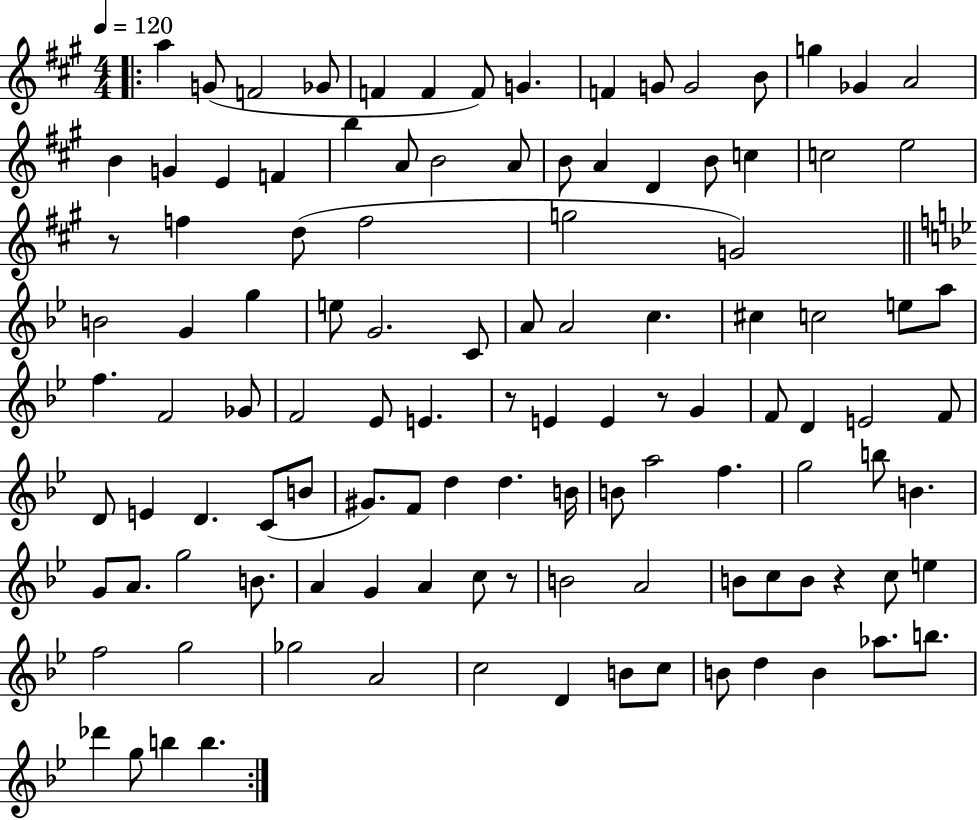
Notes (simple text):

A5/q G4/e F4/h Gb4/e F4/q F4/q F4/e G4/q. F4/q G4/e G4/h B4/e G5/q Gb4/q A4/h B4/q G4/q E4/q F4/q B5/q A4/e B4/h A4/e B4/e A4/q D4/q B4/e C5/q C5/h E5/h R/e F5/q D5/e F5/h G5/h G4/h B4/h G4/q G5/q E5/e G4/h. C4/e A4/e A4/h C5/q. C#5/q C5/h E5/e A5/e F5/q. F4/h Gb4/e F4/h Eb4/e E4/q. R/e E4/q E4/q R/e G4/q F4/e D4/q E4/h F4/e D4/e E4/q D4/q. C4/e B4/e G#4/e. F4/e D5/q D5/q. B4/s B4/e A5/h F5/q. G5/h B5/e B4/q. G4/e A4/e. G5/h B4/e. A4/q G4/q A4/q C5/e R/e B4/h A4/h B4/e C5/e B4/e R/q C5/e E5/q F5/h G5/h Gb5/h A4/h C5/h D4/q B4/e C5/e B4/e D5/q B4/q Ab5/e. B5/e. Db6/q G5/e B5/q B5/q.